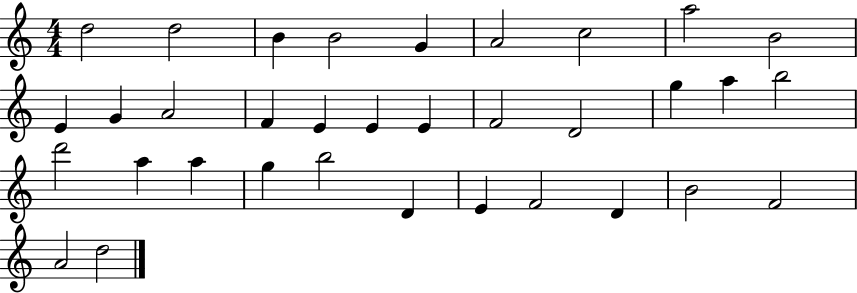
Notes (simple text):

D5/h D5/h B4/q B4/h G4/q A4/h C5/h A5/h B4/h E4/q G4/q A4/h F4/q E4/q E4/q E4/q F4/h D4/h G5/q A5/q B5/h D6/h A5/q A5/q G5/q B5/h D4/q E4/q F4/h D4/q B4/h F4/h A4/h D5/h